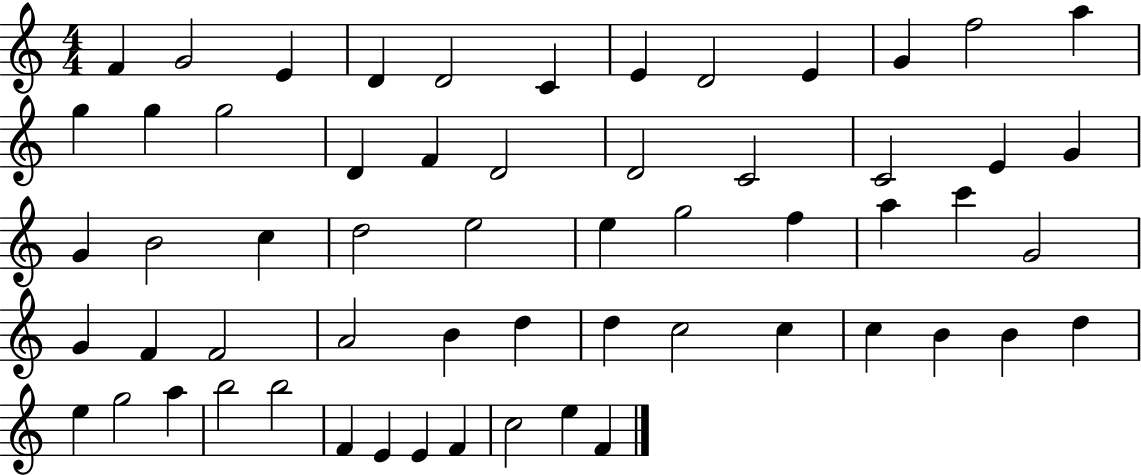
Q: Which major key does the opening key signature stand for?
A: C major